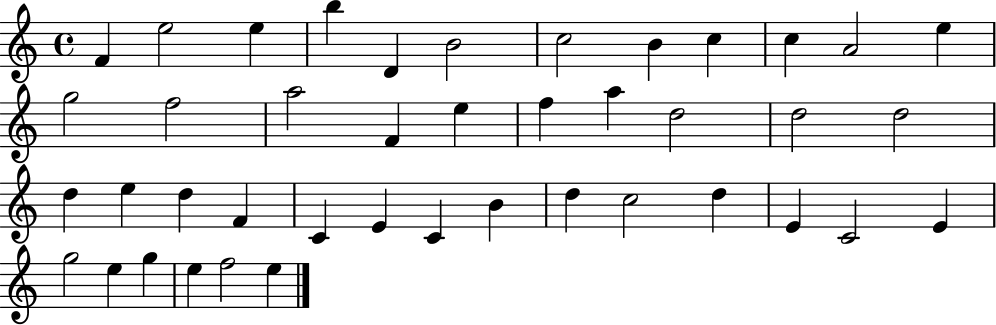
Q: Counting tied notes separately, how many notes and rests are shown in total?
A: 42